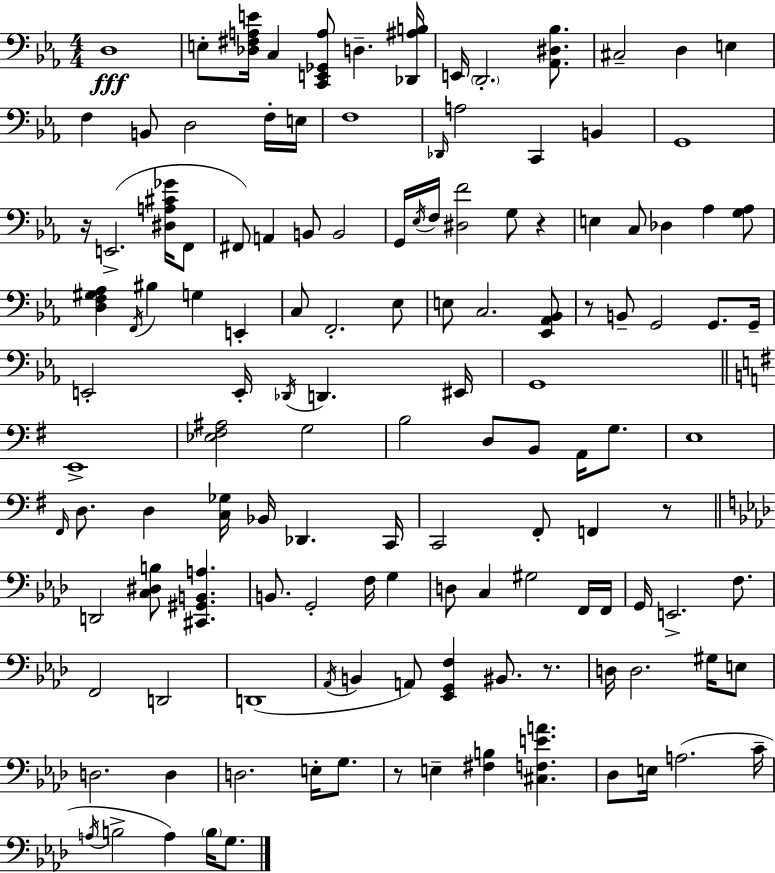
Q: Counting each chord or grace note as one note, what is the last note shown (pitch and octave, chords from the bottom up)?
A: G3